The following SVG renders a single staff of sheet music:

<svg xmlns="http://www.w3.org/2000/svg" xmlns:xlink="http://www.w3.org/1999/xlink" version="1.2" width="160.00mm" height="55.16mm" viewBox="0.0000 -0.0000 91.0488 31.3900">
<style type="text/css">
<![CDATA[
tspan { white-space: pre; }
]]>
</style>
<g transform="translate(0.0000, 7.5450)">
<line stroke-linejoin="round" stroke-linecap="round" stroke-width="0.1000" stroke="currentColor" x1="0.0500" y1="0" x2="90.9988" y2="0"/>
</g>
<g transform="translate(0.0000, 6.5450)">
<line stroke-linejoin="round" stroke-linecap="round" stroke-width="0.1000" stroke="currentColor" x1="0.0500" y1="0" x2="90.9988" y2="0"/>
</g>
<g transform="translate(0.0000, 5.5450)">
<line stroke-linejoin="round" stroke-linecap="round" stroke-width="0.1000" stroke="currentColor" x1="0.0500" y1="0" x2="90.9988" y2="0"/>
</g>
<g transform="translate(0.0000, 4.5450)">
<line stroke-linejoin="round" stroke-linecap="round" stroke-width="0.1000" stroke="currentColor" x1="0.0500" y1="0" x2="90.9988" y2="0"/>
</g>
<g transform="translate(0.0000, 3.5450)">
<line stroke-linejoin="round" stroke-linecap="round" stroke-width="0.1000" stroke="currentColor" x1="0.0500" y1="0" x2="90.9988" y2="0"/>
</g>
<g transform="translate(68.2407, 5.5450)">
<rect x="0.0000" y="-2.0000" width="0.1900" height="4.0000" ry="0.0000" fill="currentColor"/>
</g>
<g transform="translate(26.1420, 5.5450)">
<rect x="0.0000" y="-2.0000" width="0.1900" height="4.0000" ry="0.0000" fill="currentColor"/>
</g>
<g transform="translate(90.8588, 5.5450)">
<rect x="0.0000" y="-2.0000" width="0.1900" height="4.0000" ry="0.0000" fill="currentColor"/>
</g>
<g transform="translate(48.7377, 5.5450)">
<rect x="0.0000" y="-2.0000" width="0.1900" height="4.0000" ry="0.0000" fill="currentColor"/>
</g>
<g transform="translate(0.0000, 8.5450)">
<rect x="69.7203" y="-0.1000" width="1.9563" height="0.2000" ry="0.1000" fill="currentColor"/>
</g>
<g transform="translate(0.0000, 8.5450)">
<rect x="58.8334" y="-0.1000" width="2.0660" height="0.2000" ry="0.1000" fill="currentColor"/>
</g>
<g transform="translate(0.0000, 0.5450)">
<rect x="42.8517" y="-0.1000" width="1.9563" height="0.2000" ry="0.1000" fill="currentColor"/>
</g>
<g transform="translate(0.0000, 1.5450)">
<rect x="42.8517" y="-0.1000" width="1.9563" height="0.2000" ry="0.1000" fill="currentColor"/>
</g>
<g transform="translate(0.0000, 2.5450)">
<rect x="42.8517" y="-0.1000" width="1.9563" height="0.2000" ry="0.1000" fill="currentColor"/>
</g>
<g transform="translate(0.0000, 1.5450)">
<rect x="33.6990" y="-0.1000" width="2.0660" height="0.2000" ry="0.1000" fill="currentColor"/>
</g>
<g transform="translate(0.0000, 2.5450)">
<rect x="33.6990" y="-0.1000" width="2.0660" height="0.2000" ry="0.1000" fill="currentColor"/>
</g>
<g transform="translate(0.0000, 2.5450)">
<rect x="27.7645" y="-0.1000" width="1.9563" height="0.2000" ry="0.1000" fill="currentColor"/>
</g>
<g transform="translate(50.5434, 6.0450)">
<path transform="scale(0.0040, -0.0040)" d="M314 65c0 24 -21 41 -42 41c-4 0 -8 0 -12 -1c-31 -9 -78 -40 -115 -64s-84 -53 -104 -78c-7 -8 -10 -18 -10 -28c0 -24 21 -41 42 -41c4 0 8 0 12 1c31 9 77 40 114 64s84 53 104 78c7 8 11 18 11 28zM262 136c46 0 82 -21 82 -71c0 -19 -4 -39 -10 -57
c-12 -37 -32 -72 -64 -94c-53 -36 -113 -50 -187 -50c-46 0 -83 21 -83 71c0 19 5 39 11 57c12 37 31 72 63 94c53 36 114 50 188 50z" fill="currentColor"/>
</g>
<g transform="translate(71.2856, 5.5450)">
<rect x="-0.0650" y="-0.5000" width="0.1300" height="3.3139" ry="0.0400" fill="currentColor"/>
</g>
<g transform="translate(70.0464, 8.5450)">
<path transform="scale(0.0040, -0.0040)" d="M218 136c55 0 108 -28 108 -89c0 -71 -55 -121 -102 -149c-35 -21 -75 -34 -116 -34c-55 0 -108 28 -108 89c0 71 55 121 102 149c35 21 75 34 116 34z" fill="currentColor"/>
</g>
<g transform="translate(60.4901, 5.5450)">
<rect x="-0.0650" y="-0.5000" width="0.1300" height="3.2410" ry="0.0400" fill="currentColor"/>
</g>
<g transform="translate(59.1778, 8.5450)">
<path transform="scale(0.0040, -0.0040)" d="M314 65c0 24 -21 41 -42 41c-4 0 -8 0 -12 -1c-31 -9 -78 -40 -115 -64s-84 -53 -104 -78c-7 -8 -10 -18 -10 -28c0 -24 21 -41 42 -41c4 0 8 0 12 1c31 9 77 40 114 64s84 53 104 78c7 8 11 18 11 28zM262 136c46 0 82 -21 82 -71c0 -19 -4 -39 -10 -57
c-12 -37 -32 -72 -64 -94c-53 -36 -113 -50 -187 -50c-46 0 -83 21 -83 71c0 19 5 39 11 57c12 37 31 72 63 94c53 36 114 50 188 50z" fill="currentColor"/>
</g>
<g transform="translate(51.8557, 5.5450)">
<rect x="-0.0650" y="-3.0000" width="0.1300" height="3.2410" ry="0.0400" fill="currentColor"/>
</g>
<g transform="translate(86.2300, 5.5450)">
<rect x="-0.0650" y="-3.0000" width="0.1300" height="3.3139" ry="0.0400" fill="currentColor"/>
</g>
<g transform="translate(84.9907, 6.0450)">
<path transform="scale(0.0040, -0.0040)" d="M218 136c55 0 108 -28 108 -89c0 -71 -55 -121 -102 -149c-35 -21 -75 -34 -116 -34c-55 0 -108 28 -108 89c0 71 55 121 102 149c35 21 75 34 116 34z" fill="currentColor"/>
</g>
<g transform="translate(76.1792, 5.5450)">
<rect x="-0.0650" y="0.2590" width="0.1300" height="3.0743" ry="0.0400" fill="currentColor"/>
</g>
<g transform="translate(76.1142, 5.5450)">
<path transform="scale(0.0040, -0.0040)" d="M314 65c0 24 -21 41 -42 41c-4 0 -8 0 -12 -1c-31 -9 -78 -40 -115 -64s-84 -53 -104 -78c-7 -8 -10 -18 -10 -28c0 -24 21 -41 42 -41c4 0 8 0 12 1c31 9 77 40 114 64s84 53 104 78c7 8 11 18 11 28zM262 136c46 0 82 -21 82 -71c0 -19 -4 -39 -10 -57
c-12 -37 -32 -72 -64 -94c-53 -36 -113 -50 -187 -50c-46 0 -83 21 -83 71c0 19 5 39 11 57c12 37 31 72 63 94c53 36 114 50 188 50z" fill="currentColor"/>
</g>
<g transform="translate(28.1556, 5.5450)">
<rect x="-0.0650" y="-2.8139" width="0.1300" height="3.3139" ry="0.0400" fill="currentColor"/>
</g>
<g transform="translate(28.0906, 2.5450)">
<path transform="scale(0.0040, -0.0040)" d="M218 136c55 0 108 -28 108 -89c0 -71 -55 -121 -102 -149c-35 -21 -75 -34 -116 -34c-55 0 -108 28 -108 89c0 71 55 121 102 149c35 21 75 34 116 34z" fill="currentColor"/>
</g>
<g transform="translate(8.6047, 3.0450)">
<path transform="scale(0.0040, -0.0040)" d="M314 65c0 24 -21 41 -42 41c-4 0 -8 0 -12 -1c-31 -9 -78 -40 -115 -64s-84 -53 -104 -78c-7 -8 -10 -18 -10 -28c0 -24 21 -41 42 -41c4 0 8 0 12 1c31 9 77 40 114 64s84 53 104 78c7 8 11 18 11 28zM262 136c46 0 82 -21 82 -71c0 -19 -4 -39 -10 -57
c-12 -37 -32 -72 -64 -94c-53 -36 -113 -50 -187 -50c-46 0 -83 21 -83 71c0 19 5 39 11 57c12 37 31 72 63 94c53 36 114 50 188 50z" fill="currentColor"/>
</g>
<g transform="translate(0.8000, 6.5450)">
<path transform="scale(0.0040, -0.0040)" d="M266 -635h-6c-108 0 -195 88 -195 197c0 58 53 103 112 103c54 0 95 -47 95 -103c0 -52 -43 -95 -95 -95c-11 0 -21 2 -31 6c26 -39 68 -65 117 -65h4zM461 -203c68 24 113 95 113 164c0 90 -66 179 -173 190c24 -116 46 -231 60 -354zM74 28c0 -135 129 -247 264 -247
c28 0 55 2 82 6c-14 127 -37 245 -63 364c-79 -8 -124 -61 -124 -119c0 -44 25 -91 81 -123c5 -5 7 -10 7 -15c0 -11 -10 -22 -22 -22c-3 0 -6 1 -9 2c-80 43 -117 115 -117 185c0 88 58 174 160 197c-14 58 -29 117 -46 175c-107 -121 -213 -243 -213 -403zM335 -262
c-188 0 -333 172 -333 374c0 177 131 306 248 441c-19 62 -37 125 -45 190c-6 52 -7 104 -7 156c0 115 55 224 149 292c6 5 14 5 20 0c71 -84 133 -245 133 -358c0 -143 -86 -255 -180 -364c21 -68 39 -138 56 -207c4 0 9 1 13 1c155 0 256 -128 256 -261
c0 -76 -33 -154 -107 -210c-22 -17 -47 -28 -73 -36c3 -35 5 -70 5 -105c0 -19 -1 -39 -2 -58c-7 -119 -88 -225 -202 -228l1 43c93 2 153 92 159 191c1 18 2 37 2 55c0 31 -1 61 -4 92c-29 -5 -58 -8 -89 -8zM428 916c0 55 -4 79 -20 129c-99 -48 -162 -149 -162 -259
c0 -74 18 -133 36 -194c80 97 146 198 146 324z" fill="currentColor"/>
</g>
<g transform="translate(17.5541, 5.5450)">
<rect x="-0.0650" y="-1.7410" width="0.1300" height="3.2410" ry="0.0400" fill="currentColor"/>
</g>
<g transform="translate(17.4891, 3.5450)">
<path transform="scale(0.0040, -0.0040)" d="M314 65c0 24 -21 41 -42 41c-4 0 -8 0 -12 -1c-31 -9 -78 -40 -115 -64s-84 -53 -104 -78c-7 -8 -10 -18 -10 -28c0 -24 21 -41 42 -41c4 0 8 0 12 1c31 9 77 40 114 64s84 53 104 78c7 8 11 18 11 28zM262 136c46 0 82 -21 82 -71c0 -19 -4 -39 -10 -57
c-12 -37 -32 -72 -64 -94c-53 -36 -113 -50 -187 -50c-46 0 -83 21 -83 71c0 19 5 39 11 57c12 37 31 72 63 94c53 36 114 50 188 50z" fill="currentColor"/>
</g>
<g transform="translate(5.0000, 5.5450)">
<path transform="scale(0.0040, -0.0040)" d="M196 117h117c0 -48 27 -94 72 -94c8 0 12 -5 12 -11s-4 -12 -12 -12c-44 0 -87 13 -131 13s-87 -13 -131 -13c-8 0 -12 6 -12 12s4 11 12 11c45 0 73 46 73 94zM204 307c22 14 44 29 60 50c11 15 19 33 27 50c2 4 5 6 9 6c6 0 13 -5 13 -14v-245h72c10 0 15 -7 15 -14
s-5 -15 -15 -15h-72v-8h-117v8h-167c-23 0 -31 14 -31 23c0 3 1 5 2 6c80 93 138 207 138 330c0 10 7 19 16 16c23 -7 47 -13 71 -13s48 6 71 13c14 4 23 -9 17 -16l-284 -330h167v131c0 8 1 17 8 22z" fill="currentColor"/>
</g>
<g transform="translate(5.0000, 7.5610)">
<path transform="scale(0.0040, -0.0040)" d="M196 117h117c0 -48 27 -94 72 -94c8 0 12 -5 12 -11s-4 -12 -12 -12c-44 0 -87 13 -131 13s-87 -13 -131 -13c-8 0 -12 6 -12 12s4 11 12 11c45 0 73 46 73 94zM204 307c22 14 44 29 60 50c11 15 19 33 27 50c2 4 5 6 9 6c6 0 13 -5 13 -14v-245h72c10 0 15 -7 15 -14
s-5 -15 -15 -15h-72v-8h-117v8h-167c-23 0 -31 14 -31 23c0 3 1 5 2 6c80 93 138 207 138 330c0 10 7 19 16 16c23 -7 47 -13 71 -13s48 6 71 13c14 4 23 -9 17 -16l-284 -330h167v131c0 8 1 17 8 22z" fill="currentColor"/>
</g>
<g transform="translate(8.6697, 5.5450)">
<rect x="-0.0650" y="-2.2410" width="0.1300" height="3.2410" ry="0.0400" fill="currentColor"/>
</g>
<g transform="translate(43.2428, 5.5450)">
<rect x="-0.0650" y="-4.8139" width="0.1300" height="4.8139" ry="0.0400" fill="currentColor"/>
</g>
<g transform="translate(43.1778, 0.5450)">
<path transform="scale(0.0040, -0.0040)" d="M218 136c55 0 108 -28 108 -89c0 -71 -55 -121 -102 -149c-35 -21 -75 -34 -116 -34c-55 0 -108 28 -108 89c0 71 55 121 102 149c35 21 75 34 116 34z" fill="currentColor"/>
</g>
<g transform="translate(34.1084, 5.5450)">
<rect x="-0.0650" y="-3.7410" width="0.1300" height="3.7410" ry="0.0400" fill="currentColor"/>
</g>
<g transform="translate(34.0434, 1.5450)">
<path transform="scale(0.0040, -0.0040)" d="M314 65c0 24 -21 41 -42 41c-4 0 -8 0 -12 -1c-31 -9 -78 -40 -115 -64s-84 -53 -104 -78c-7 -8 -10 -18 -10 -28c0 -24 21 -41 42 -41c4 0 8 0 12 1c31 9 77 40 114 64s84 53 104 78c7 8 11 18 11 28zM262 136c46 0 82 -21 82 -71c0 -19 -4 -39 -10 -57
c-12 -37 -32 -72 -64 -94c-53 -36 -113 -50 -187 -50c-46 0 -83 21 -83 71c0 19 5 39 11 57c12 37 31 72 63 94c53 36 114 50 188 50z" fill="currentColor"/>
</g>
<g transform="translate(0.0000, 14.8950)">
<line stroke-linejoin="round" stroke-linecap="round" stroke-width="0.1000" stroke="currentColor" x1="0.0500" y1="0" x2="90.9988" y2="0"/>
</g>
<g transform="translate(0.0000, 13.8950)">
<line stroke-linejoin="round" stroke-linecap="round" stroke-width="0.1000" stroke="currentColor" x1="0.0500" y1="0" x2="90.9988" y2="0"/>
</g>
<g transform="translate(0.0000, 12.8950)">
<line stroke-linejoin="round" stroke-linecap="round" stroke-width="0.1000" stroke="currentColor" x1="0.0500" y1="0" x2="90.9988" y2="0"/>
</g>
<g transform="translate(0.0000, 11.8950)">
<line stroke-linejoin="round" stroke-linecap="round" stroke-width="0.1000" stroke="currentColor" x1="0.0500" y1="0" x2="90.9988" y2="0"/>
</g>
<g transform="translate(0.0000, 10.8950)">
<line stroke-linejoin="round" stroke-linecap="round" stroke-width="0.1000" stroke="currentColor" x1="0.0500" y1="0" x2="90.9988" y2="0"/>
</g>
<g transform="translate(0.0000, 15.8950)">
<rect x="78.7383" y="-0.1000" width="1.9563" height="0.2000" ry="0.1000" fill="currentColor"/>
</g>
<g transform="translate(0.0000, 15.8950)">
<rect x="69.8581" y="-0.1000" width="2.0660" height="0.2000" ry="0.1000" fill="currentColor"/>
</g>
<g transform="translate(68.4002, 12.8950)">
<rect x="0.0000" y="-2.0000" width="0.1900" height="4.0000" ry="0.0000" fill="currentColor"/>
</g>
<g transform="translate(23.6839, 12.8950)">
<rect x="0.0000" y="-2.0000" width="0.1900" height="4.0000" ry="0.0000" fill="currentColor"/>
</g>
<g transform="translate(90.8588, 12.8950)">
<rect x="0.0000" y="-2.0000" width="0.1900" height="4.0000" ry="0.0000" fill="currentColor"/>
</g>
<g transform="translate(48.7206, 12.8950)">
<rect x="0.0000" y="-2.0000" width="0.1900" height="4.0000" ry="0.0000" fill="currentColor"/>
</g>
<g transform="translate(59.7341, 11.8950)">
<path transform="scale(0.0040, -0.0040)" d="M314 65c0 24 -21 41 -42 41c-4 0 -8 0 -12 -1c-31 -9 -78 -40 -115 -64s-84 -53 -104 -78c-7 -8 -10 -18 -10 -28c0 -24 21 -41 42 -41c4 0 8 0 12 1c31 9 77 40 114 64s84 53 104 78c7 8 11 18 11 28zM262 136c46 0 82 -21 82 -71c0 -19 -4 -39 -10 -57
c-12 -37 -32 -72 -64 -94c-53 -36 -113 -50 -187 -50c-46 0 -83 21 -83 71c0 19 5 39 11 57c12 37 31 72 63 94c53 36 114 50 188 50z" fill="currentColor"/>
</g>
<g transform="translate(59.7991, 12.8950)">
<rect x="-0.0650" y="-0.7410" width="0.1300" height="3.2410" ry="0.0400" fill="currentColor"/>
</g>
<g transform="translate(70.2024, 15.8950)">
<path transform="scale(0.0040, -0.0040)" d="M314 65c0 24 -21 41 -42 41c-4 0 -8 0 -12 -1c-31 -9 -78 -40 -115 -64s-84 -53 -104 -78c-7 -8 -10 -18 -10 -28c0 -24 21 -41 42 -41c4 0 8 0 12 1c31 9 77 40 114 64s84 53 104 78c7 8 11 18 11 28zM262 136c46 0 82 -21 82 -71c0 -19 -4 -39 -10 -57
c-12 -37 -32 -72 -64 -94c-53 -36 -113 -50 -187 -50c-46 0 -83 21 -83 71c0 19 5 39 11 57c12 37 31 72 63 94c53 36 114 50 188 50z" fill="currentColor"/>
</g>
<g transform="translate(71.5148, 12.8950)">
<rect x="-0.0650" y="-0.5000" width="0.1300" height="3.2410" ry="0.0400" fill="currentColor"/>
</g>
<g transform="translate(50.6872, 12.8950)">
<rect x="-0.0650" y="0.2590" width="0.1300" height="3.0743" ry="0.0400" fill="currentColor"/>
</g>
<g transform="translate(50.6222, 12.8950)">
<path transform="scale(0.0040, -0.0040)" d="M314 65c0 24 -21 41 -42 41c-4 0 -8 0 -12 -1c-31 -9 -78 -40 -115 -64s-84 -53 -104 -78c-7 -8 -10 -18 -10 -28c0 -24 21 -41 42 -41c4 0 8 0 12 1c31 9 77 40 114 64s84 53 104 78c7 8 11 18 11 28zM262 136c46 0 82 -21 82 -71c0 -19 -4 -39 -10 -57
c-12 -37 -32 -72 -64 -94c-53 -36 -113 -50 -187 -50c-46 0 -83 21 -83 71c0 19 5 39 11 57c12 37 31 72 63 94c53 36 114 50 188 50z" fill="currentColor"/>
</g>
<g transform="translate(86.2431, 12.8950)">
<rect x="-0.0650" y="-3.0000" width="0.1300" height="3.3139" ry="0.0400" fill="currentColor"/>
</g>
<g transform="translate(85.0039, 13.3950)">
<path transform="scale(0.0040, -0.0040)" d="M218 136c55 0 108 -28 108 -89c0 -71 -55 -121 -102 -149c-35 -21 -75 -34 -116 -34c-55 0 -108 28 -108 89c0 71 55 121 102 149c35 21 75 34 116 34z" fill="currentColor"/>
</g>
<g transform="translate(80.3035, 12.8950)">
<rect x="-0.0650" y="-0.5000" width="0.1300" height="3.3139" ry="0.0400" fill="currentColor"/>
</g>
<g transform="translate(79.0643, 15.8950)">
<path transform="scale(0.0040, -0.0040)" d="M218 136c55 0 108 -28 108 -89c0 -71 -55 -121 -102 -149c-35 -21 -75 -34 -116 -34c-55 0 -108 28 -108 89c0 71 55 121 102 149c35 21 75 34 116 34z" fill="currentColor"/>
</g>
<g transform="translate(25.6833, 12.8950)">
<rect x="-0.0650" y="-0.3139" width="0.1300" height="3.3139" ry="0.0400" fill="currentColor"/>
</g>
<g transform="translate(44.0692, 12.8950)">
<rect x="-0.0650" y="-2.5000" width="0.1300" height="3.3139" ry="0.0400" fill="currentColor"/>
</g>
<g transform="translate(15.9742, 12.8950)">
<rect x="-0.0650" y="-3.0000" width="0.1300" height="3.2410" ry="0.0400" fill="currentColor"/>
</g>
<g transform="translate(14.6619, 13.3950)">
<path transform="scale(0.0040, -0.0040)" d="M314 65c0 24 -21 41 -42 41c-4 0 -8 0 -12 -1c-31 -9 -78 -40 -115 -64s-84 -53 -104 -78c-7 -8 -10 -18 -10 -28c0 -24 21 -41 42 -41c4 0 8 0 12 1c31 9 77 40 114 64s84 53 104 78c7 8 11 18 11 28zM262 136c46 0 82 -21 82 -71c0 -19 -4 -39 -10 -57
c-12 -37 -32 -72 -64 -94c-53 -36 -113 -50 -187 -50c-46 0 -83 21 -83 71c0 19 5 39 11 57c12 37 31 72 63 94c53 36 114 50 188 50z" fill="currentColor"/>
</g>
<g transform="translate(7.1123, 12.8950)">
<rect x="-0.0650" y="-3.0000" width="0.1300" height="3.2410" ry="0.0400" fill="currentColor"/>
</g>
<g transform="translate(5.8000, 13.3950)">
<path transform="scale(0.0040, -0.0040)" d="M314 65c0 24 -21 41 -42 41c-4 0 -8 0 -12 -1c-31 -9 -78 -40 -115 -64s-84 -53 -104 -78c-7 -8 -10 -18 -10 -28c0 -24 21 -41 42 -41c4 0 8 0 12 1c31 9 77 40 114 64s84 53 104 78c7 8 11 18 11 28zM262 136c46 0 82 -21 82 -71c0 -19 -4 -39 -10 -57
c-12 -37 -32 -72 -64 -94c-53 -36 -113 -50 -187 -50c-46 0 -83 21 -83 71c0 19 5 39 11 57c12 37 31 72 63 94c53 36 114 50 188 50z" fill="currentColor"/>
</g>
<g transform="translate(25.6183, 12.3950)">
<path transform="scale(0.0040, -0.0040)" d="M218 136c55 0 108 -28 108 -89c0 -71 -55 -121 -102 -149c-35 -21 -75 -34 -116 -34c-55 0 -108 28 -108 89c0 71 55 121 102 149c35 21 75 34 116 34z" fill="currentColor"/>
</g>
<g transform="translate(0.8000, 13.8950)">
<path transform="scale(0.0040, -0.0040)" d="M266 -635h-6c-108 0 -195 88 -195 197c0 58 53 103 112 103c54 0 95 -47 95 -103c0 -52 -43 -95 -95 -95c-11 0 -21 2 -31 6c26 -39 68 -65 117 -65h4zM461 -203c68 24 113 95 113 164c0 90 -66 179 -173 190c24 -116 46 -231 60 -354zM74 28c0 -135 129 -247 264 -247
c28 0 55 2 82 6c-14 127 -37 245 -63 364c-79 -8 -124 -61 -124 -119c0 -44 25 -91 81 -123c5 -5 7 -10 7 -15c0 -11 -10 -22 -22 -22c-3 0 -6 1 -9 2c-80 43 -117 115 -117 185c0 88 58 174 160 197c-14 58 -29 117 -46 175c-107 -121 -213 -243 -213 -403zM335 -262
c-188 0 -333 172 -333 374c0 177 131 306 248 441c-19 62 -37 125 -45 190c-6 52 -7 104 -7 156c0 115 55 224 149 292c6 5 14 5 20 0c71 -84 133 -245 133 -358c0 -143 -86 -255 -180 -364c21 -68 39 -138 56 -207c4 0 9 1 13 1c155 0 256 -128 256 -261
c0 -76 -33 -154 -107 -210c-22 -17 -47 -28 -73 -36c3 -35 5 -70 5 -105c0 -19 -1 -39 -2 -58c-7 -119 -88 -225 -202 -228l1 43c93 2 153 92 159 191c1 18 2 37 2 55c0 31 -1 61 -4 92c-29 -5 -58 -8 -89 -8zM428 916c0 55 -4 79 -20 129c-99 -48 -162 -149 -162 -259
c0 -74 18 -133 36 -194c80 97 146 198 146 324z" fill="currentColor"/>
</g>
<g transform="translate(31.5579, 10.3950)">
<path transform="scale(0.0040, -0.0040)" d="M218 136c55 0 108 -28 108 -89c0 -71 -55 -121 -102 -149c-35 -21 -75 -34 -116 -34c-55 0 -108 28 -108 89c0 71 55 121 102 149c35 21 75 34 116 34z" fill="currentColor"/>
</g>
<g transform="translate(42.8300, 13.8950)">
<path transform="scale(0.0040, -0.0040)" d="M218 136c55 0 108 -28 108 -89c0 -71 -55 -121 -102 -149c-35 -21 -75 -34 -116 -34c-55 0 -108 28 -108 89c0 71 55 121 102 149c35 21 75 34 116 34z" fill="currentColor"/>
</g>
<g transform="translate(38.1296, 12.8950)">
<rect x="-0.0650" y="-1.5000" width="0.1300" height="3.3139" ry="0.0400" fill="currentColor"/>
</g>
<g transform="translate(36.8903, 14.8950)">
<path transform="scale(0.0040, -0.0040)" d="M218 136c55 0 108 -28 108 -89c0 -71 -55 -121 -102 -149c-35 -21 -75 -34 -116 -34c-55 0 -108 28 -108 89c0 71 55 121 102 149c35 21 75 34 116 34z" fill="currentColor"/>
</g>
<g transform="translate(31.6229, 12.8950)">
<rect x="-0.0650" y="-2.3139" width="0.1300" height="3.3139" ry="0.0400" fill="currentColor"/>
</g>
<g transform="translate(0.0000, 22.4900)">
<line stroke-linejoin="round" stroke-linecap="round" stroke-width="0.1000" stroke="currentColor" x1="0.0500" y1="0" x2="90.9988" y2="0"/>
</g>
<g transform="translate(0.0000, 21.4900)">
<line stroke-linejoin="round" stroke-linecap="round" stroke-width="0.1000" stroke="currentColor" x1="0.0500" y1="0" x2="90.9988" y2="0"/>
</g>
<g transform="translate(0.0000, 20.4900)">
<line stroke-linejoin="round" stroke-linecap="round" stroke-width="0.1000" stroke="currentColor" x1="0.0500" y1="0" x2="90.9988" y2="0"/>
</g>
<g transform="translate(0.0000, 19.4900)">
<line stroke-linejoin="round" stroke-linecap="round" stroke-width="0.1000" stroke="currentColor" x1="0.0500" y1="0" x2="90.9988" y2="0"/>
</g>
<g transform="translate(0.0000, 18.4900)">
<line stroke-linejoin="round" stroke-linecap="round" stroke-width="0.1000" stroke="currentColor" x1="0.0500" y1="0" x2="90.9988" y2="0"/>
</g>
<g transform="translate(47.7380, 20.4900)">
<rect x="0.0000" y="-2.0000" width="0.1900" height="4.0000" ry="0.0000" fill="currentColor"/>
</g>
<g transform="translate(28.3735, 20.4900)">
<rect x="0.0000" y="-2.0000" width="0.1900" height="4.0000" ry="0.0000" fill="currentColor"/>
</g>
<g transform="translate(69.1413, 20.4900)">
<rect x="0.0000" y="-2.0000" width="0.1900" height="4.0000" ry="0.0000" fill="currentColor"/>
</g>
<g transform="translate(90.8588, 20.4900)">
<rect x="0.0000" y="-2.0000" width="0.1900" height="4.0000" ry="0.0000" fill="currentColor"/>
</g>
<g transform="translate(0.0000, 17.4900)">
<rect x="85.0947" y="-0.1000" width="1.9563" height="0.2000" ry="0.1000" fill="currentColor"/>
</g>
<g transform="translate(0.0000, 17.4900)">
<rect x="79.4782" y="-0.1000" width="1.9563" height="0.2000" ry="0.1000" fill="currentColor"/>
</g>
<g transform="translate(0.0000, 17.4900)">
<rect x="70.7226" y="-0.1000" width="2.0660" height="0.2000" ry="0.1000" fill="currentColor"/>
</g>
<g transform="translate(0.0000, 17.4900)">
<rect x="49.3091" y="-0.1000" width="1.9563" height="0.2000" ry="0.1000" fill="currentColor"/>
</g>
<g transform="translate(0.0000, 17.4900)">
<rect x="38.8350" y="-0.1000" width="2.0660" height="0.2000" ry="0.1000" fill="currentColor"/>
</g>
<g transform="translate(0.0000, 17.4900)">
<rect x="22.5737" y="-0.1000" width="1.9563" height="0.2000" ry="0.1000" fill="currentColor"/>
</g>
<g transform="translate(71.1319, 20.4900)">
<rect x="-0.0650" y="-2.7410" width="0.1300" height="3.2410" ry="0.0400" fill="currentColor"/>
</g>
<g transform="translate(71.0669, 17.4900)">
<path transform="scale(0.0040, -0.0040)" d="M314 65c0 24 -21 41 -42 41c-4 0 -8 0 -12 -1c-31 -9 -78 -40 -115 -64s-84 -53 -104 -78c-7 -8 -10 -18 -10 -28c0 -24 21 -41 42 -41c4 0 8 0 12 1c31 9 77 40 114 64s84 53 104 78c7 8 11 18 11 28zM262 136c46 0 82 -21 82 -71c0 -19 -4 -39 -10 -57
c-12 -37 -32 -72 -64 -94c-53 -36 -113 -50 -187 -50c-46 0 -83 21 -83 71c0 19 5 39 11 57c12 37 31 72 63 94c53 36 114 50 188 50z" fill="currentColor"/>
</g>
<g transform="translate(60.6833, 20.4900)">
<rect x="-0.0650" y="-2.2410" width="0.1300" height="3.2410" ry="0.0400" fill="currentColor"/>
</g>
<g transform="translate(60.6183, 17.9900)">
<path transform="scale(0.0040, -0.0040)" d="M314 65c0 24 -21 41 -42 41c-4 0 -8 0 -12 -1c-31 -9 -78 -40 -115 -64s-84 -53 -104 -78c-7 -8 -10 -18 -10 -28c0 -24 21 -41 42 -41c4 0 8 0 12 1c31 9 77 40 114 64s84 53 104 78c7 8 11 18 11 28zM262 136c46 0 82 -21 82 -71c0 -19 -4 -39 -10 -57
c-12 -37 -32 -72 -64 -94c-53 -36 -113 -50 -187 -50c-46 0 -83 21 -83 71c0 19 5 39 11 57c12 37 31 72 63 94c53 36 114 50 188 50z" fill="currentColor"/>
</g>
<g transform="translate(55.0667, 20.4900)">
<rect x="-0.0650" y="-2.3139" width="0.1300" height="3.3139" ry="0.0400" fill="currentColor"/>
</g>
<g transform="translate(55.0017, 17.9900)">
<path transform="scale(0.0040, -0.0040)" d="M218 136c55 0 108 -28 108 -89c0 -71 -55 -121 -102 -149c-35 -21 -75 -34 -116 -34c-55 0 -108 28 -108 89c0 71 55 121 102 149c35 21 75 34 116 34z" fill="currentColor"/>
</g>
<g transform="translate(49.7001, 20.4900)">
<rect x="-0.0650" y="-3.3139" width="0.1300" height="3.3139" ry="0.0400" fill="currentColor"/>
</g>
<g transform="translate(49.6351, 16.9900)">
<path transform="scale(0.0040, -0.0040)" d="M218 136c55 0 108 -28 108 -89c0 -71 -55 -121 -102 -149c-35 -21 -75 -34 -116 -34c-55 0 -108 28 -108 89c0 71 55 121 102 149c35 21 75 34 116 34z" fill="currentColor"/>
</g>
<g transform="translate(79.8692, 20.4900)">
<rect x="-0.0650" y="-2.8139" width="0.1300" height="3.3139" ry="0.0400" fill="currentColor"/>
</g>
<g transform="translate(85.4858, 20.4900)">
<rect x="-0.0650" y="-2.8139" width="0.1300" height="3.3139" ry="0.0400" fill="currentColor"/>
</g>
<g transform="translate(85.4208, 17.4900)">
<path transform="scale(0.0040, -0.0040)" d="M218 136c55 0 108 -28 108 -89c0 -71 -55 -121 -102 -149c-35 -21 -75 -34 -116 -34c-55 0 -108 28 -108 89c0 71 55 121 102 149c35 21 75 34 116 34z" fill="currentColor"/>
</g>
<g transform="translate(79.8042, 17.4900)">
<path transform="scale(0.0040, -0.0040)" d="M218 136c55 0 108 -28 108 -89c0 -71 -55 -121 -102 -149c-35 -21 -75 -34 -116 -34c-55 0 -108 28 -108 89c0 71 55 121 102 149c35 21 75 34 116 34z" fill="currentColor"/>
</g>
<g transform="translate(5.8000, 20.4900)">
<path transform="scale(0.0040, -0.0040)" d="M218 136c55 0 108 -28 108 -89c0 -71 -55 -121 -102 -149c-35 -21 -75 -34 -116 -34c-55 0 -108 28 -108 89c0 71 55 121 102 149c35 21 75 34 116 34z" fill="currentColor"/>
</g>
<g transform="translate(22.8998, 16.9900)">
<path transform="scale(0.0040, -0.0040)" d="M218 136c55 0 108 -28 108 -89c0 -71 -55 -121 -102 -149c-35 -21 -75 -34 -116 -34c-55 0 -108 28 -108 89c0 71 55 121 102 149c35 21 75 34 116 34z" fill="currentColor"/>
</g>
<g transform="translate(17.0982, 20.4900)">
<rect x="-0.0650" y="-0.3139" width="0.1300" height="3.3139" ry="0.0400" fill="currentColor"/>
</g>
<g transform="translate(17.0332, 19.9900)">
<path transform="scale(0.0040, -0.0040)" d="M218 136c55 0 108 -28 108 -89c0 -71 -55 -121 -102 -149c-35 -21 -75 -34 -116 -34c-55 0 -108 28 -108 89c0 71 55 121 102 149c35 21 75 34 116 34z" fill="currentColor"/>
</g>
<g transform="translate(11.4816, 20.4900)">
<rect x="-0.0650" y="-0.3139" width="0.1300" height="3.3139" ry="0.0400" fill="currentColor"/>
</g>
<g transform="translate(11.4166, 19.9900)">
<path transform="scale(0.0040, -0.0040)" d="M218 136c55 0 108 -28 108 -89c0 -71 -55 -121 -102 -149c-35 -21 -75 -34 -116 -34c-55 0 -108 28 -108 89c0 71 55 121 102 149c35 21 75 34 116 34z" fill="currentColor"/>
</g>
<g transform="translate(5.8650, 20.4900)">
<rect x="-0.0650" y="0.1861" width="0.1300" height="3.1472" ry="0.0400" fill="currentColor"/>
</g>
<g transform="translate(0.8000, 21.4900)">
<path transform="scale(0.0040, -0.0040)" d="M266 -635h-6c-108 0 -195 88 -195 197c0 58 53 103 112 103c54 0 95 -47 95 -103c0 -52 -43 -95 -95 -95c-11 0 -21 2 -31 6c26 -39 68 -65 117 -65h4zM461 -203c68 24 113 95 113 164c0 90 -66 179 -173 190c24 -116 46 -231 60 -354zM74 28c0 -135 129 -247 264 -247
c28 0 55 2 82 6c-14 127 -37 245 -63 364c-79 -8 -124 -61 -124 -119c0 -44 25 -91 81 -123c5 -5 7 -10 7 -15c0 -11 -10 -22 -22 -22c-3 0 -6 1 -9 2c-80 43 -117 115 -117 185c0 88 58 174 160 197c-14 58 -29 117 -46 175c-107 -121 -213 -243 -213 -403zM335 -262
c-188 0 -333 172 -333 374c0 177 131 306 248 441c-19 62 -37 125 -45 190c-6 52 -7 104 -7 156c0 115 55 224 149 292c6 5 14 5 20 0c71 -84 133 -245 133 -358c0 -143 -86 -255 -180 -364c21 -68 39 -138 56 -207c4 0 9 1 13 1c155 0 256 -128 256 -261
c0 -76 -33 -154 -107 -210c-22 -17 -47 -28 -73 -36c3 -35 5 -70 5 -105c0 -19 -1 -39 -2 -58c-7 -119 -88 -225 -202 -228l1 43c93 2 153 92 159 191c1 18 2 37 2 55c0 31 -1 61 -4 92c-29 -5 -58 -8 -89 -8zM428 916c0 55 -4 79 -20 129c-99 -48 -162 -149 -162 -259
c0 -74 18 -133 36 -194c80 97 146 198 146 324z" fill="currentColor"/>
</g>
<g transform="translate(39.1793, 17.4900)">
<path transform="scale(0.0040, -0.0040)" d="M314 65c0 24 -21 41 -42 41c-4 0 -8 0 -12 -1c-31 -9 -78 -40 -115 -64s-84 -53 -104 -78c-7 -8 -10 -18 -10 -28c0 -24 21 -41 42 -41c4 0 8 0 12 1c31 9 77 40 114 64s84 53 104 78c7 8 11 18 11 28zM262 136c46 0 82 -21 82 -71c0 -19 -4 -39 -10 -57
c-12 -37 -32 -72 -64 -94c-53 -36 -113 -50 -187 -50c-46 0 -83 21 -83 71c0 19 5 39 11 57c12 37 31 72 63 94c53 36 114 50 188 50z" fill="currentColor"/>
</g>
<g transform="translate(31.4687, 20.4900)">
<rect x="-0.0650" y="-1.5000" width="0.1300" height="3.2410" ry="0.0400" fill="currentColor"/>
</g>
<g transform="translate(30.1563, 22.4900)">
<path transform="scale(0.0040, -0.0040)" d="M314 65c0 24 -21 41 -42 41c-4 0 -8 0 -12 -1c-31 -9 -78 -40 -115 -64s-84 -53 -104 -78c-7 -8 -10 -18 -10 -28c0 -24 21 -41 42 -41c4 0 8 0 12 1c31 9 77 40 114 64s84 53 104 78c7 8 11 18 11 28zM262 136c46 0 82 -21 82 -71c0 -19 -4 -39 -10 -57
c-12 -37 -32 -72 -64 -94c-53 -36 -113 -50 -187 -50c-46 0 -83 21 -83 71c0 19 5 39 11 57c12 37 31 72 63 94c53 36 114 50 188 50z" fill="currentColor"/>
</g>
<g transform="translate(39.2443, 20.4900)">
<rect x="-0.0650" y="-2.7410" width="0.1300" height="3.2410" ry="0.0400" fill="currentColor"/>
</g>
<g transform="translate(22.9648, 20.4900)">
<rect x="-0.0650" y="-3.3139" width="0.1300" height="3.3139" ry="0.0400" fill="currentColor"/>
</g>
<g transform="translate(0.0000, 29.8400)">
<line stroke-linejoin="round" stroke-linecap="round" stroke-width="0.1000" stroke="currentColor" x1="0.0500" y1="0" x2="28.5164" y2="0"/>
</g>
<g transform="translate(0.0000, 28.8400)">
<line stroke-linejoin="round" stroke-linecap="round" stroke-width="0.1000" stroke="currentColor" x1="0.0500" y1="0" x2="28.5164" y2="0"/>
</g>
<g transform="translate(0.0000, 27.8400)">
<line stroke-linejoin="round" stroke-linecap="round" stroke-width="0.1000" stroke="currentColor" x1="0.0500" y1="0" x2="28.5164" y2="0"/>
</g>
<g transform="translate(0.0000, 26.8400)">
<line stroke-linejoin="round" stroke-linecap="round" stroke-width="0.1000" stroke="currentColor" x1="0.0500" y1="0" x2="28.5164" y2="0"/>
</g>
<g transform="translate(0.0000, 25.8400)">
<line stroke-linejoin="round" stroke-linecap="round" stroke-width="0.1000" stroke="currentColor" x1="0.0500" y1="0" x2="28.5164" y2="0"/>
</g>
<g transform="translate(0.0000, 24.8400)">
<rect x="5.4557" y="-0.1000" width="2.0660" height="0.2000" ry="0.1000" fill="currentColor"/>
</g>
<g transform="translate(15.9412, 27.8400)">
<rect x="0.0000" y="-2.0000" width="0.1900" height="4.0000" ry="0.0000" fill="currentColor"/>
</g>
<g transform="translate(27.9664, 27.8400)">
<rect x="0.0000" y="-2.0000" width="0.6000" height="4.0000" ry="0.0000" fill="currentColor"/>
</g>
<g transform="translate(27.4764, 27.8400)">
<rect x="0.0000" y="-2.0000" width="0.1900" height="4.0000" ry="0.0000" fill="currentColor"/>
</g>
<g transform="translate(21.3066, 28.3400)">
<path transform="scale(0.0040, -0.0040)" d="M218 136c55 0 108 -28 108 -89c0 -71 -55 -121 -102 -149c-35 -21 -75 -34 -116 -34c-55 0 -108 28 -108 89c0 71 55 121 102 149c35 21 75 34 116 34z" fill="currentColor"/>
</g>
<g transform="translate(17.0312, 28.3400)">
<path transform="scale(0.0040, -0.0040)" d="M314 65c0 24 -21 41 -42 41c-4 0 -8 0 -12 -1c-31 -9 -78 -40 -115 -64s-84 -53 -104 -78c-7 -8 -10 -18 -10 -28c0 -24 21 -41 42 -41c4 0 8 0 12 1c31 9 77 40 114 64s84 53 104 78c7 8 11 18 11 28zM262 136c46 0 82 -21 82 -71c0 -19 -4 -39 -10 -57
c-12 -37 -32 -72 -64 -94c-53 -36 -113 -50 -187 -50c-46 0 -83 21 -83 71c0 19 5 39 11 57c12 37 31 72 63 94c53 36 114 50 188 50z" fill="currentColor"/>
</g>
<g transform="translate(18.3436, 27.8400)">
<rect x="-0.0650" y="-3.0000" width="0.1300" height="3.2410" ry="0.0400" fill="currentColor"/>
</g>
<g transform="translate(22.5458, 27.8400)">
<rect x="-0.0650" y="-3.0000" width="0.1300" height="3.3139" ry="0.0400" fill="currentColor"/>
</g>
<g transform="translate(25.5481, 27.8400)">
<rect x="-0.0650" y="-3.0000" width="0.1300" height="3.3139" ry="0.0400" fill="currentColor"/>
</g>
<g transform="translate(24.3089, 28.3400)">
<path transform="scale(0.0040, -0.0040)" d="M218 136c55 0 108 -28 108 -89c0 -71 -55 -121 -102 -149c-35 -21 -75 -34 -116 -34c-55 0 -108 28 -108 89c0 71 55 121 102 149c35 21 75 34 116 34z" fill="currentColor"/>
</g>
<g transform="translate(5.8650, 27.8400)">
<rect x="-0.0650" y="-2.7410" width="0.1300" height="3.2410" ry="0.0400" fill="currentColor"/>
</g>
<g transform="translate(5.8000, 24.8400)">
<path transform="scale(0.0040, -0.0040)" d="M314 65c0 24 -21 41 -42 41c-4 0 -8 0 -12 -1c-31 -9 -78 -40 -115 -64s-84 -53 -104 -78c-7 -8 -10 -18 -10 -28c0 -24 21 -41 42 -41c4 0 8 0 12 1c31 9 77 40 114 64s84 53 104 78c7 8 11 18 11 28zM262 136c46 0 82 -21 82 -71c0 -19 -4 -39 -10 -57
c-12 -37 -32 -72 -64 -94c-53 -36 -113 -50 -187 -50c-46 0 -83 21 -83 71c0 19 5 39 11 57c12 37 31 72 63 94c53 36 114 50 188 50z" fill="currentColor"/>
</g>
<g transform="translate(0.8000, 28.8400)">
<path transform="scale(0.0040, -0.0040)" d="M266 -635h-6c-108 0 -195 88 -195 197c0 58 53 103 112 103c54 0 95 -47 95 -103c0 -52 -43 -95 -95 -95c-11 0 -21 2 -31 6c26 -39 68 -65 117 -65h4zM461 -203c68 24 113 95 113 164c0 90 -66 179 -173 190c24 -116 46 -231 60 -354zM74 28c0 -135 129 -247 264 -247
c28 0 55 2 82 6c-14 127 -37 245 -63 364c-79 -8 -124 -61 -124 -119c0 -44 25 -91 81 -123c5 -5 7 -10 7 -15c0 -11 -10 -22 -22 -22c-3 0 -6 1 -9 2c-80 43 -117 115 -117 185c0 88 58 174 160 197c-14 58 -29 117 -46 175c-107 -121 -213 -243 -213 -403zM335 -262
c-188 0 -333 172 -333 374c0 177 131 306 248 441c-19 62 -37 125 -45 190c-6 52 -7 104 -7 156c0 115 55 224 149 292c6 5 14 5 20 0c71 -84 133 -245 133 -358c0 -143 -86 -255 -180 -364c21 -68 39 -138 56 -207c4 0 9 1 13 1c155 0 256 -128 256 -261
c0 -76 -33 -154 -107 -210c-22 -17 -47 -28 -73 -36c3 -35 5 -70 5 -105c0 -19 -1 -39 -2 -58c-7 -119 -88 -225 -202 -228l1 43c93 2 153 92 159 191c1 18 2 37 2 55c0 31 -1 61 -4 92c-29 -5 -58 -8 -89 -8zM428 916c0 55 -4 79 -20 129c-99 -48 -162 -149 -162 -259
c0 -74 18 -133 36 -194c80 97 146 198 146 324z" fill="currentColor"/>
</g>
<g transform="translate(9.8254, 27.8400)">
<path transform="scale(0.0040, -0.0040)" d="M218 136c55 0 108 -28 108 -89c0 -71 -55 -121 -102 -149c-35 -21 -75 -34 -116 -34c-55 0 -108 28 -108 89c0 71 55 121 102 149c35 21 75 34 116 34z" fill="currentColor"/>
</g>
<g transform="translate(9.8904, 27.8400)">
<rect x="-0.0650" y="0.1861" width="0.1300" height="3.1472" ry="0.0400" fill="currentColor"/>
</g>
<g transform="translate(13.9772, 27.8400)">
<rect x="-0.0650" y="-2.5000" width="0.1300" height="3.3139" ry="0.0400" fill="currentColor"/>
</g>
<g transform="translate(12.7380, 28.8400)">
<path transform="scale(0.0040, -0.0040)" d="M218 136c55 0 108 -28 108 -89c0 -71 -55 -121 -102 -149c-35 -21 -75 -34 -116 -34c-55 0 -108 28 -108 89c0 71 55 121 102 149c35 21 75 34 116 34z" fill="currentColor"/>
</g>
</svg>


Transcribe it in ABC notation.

X:1
T:
M:4/4
L:1/8
K:C
g4 f4 | a2 c'4 e'2 | A4 C4 | C2 B4 A2 |
A4 A4 | c2 g2 E2 G2 | B4 d4 | C4 C2 A2 |
B2 c2 c2 b2 | E4 a4 | b2 g2 g4 | a4 a2 a2 |
a4 B2 G2 | A4 A2 A2 |]